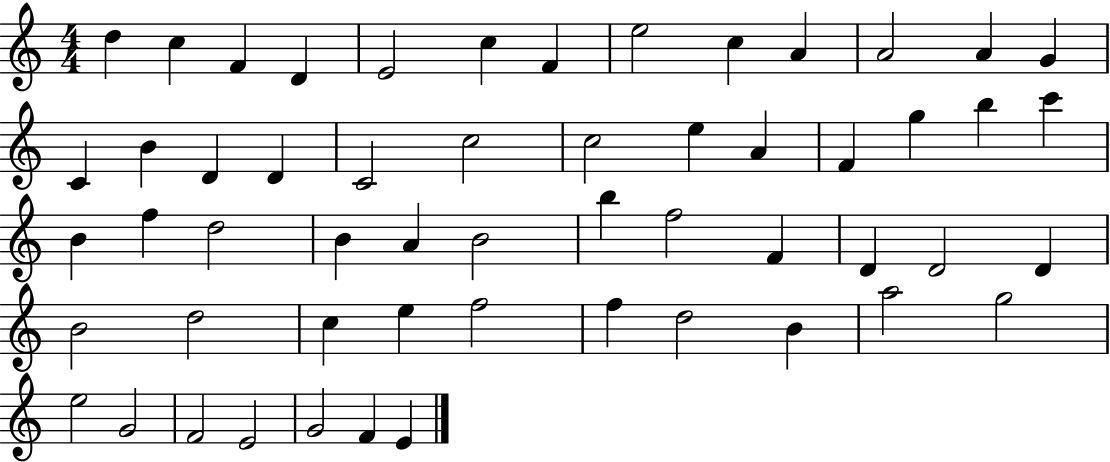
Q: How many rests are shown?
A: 0